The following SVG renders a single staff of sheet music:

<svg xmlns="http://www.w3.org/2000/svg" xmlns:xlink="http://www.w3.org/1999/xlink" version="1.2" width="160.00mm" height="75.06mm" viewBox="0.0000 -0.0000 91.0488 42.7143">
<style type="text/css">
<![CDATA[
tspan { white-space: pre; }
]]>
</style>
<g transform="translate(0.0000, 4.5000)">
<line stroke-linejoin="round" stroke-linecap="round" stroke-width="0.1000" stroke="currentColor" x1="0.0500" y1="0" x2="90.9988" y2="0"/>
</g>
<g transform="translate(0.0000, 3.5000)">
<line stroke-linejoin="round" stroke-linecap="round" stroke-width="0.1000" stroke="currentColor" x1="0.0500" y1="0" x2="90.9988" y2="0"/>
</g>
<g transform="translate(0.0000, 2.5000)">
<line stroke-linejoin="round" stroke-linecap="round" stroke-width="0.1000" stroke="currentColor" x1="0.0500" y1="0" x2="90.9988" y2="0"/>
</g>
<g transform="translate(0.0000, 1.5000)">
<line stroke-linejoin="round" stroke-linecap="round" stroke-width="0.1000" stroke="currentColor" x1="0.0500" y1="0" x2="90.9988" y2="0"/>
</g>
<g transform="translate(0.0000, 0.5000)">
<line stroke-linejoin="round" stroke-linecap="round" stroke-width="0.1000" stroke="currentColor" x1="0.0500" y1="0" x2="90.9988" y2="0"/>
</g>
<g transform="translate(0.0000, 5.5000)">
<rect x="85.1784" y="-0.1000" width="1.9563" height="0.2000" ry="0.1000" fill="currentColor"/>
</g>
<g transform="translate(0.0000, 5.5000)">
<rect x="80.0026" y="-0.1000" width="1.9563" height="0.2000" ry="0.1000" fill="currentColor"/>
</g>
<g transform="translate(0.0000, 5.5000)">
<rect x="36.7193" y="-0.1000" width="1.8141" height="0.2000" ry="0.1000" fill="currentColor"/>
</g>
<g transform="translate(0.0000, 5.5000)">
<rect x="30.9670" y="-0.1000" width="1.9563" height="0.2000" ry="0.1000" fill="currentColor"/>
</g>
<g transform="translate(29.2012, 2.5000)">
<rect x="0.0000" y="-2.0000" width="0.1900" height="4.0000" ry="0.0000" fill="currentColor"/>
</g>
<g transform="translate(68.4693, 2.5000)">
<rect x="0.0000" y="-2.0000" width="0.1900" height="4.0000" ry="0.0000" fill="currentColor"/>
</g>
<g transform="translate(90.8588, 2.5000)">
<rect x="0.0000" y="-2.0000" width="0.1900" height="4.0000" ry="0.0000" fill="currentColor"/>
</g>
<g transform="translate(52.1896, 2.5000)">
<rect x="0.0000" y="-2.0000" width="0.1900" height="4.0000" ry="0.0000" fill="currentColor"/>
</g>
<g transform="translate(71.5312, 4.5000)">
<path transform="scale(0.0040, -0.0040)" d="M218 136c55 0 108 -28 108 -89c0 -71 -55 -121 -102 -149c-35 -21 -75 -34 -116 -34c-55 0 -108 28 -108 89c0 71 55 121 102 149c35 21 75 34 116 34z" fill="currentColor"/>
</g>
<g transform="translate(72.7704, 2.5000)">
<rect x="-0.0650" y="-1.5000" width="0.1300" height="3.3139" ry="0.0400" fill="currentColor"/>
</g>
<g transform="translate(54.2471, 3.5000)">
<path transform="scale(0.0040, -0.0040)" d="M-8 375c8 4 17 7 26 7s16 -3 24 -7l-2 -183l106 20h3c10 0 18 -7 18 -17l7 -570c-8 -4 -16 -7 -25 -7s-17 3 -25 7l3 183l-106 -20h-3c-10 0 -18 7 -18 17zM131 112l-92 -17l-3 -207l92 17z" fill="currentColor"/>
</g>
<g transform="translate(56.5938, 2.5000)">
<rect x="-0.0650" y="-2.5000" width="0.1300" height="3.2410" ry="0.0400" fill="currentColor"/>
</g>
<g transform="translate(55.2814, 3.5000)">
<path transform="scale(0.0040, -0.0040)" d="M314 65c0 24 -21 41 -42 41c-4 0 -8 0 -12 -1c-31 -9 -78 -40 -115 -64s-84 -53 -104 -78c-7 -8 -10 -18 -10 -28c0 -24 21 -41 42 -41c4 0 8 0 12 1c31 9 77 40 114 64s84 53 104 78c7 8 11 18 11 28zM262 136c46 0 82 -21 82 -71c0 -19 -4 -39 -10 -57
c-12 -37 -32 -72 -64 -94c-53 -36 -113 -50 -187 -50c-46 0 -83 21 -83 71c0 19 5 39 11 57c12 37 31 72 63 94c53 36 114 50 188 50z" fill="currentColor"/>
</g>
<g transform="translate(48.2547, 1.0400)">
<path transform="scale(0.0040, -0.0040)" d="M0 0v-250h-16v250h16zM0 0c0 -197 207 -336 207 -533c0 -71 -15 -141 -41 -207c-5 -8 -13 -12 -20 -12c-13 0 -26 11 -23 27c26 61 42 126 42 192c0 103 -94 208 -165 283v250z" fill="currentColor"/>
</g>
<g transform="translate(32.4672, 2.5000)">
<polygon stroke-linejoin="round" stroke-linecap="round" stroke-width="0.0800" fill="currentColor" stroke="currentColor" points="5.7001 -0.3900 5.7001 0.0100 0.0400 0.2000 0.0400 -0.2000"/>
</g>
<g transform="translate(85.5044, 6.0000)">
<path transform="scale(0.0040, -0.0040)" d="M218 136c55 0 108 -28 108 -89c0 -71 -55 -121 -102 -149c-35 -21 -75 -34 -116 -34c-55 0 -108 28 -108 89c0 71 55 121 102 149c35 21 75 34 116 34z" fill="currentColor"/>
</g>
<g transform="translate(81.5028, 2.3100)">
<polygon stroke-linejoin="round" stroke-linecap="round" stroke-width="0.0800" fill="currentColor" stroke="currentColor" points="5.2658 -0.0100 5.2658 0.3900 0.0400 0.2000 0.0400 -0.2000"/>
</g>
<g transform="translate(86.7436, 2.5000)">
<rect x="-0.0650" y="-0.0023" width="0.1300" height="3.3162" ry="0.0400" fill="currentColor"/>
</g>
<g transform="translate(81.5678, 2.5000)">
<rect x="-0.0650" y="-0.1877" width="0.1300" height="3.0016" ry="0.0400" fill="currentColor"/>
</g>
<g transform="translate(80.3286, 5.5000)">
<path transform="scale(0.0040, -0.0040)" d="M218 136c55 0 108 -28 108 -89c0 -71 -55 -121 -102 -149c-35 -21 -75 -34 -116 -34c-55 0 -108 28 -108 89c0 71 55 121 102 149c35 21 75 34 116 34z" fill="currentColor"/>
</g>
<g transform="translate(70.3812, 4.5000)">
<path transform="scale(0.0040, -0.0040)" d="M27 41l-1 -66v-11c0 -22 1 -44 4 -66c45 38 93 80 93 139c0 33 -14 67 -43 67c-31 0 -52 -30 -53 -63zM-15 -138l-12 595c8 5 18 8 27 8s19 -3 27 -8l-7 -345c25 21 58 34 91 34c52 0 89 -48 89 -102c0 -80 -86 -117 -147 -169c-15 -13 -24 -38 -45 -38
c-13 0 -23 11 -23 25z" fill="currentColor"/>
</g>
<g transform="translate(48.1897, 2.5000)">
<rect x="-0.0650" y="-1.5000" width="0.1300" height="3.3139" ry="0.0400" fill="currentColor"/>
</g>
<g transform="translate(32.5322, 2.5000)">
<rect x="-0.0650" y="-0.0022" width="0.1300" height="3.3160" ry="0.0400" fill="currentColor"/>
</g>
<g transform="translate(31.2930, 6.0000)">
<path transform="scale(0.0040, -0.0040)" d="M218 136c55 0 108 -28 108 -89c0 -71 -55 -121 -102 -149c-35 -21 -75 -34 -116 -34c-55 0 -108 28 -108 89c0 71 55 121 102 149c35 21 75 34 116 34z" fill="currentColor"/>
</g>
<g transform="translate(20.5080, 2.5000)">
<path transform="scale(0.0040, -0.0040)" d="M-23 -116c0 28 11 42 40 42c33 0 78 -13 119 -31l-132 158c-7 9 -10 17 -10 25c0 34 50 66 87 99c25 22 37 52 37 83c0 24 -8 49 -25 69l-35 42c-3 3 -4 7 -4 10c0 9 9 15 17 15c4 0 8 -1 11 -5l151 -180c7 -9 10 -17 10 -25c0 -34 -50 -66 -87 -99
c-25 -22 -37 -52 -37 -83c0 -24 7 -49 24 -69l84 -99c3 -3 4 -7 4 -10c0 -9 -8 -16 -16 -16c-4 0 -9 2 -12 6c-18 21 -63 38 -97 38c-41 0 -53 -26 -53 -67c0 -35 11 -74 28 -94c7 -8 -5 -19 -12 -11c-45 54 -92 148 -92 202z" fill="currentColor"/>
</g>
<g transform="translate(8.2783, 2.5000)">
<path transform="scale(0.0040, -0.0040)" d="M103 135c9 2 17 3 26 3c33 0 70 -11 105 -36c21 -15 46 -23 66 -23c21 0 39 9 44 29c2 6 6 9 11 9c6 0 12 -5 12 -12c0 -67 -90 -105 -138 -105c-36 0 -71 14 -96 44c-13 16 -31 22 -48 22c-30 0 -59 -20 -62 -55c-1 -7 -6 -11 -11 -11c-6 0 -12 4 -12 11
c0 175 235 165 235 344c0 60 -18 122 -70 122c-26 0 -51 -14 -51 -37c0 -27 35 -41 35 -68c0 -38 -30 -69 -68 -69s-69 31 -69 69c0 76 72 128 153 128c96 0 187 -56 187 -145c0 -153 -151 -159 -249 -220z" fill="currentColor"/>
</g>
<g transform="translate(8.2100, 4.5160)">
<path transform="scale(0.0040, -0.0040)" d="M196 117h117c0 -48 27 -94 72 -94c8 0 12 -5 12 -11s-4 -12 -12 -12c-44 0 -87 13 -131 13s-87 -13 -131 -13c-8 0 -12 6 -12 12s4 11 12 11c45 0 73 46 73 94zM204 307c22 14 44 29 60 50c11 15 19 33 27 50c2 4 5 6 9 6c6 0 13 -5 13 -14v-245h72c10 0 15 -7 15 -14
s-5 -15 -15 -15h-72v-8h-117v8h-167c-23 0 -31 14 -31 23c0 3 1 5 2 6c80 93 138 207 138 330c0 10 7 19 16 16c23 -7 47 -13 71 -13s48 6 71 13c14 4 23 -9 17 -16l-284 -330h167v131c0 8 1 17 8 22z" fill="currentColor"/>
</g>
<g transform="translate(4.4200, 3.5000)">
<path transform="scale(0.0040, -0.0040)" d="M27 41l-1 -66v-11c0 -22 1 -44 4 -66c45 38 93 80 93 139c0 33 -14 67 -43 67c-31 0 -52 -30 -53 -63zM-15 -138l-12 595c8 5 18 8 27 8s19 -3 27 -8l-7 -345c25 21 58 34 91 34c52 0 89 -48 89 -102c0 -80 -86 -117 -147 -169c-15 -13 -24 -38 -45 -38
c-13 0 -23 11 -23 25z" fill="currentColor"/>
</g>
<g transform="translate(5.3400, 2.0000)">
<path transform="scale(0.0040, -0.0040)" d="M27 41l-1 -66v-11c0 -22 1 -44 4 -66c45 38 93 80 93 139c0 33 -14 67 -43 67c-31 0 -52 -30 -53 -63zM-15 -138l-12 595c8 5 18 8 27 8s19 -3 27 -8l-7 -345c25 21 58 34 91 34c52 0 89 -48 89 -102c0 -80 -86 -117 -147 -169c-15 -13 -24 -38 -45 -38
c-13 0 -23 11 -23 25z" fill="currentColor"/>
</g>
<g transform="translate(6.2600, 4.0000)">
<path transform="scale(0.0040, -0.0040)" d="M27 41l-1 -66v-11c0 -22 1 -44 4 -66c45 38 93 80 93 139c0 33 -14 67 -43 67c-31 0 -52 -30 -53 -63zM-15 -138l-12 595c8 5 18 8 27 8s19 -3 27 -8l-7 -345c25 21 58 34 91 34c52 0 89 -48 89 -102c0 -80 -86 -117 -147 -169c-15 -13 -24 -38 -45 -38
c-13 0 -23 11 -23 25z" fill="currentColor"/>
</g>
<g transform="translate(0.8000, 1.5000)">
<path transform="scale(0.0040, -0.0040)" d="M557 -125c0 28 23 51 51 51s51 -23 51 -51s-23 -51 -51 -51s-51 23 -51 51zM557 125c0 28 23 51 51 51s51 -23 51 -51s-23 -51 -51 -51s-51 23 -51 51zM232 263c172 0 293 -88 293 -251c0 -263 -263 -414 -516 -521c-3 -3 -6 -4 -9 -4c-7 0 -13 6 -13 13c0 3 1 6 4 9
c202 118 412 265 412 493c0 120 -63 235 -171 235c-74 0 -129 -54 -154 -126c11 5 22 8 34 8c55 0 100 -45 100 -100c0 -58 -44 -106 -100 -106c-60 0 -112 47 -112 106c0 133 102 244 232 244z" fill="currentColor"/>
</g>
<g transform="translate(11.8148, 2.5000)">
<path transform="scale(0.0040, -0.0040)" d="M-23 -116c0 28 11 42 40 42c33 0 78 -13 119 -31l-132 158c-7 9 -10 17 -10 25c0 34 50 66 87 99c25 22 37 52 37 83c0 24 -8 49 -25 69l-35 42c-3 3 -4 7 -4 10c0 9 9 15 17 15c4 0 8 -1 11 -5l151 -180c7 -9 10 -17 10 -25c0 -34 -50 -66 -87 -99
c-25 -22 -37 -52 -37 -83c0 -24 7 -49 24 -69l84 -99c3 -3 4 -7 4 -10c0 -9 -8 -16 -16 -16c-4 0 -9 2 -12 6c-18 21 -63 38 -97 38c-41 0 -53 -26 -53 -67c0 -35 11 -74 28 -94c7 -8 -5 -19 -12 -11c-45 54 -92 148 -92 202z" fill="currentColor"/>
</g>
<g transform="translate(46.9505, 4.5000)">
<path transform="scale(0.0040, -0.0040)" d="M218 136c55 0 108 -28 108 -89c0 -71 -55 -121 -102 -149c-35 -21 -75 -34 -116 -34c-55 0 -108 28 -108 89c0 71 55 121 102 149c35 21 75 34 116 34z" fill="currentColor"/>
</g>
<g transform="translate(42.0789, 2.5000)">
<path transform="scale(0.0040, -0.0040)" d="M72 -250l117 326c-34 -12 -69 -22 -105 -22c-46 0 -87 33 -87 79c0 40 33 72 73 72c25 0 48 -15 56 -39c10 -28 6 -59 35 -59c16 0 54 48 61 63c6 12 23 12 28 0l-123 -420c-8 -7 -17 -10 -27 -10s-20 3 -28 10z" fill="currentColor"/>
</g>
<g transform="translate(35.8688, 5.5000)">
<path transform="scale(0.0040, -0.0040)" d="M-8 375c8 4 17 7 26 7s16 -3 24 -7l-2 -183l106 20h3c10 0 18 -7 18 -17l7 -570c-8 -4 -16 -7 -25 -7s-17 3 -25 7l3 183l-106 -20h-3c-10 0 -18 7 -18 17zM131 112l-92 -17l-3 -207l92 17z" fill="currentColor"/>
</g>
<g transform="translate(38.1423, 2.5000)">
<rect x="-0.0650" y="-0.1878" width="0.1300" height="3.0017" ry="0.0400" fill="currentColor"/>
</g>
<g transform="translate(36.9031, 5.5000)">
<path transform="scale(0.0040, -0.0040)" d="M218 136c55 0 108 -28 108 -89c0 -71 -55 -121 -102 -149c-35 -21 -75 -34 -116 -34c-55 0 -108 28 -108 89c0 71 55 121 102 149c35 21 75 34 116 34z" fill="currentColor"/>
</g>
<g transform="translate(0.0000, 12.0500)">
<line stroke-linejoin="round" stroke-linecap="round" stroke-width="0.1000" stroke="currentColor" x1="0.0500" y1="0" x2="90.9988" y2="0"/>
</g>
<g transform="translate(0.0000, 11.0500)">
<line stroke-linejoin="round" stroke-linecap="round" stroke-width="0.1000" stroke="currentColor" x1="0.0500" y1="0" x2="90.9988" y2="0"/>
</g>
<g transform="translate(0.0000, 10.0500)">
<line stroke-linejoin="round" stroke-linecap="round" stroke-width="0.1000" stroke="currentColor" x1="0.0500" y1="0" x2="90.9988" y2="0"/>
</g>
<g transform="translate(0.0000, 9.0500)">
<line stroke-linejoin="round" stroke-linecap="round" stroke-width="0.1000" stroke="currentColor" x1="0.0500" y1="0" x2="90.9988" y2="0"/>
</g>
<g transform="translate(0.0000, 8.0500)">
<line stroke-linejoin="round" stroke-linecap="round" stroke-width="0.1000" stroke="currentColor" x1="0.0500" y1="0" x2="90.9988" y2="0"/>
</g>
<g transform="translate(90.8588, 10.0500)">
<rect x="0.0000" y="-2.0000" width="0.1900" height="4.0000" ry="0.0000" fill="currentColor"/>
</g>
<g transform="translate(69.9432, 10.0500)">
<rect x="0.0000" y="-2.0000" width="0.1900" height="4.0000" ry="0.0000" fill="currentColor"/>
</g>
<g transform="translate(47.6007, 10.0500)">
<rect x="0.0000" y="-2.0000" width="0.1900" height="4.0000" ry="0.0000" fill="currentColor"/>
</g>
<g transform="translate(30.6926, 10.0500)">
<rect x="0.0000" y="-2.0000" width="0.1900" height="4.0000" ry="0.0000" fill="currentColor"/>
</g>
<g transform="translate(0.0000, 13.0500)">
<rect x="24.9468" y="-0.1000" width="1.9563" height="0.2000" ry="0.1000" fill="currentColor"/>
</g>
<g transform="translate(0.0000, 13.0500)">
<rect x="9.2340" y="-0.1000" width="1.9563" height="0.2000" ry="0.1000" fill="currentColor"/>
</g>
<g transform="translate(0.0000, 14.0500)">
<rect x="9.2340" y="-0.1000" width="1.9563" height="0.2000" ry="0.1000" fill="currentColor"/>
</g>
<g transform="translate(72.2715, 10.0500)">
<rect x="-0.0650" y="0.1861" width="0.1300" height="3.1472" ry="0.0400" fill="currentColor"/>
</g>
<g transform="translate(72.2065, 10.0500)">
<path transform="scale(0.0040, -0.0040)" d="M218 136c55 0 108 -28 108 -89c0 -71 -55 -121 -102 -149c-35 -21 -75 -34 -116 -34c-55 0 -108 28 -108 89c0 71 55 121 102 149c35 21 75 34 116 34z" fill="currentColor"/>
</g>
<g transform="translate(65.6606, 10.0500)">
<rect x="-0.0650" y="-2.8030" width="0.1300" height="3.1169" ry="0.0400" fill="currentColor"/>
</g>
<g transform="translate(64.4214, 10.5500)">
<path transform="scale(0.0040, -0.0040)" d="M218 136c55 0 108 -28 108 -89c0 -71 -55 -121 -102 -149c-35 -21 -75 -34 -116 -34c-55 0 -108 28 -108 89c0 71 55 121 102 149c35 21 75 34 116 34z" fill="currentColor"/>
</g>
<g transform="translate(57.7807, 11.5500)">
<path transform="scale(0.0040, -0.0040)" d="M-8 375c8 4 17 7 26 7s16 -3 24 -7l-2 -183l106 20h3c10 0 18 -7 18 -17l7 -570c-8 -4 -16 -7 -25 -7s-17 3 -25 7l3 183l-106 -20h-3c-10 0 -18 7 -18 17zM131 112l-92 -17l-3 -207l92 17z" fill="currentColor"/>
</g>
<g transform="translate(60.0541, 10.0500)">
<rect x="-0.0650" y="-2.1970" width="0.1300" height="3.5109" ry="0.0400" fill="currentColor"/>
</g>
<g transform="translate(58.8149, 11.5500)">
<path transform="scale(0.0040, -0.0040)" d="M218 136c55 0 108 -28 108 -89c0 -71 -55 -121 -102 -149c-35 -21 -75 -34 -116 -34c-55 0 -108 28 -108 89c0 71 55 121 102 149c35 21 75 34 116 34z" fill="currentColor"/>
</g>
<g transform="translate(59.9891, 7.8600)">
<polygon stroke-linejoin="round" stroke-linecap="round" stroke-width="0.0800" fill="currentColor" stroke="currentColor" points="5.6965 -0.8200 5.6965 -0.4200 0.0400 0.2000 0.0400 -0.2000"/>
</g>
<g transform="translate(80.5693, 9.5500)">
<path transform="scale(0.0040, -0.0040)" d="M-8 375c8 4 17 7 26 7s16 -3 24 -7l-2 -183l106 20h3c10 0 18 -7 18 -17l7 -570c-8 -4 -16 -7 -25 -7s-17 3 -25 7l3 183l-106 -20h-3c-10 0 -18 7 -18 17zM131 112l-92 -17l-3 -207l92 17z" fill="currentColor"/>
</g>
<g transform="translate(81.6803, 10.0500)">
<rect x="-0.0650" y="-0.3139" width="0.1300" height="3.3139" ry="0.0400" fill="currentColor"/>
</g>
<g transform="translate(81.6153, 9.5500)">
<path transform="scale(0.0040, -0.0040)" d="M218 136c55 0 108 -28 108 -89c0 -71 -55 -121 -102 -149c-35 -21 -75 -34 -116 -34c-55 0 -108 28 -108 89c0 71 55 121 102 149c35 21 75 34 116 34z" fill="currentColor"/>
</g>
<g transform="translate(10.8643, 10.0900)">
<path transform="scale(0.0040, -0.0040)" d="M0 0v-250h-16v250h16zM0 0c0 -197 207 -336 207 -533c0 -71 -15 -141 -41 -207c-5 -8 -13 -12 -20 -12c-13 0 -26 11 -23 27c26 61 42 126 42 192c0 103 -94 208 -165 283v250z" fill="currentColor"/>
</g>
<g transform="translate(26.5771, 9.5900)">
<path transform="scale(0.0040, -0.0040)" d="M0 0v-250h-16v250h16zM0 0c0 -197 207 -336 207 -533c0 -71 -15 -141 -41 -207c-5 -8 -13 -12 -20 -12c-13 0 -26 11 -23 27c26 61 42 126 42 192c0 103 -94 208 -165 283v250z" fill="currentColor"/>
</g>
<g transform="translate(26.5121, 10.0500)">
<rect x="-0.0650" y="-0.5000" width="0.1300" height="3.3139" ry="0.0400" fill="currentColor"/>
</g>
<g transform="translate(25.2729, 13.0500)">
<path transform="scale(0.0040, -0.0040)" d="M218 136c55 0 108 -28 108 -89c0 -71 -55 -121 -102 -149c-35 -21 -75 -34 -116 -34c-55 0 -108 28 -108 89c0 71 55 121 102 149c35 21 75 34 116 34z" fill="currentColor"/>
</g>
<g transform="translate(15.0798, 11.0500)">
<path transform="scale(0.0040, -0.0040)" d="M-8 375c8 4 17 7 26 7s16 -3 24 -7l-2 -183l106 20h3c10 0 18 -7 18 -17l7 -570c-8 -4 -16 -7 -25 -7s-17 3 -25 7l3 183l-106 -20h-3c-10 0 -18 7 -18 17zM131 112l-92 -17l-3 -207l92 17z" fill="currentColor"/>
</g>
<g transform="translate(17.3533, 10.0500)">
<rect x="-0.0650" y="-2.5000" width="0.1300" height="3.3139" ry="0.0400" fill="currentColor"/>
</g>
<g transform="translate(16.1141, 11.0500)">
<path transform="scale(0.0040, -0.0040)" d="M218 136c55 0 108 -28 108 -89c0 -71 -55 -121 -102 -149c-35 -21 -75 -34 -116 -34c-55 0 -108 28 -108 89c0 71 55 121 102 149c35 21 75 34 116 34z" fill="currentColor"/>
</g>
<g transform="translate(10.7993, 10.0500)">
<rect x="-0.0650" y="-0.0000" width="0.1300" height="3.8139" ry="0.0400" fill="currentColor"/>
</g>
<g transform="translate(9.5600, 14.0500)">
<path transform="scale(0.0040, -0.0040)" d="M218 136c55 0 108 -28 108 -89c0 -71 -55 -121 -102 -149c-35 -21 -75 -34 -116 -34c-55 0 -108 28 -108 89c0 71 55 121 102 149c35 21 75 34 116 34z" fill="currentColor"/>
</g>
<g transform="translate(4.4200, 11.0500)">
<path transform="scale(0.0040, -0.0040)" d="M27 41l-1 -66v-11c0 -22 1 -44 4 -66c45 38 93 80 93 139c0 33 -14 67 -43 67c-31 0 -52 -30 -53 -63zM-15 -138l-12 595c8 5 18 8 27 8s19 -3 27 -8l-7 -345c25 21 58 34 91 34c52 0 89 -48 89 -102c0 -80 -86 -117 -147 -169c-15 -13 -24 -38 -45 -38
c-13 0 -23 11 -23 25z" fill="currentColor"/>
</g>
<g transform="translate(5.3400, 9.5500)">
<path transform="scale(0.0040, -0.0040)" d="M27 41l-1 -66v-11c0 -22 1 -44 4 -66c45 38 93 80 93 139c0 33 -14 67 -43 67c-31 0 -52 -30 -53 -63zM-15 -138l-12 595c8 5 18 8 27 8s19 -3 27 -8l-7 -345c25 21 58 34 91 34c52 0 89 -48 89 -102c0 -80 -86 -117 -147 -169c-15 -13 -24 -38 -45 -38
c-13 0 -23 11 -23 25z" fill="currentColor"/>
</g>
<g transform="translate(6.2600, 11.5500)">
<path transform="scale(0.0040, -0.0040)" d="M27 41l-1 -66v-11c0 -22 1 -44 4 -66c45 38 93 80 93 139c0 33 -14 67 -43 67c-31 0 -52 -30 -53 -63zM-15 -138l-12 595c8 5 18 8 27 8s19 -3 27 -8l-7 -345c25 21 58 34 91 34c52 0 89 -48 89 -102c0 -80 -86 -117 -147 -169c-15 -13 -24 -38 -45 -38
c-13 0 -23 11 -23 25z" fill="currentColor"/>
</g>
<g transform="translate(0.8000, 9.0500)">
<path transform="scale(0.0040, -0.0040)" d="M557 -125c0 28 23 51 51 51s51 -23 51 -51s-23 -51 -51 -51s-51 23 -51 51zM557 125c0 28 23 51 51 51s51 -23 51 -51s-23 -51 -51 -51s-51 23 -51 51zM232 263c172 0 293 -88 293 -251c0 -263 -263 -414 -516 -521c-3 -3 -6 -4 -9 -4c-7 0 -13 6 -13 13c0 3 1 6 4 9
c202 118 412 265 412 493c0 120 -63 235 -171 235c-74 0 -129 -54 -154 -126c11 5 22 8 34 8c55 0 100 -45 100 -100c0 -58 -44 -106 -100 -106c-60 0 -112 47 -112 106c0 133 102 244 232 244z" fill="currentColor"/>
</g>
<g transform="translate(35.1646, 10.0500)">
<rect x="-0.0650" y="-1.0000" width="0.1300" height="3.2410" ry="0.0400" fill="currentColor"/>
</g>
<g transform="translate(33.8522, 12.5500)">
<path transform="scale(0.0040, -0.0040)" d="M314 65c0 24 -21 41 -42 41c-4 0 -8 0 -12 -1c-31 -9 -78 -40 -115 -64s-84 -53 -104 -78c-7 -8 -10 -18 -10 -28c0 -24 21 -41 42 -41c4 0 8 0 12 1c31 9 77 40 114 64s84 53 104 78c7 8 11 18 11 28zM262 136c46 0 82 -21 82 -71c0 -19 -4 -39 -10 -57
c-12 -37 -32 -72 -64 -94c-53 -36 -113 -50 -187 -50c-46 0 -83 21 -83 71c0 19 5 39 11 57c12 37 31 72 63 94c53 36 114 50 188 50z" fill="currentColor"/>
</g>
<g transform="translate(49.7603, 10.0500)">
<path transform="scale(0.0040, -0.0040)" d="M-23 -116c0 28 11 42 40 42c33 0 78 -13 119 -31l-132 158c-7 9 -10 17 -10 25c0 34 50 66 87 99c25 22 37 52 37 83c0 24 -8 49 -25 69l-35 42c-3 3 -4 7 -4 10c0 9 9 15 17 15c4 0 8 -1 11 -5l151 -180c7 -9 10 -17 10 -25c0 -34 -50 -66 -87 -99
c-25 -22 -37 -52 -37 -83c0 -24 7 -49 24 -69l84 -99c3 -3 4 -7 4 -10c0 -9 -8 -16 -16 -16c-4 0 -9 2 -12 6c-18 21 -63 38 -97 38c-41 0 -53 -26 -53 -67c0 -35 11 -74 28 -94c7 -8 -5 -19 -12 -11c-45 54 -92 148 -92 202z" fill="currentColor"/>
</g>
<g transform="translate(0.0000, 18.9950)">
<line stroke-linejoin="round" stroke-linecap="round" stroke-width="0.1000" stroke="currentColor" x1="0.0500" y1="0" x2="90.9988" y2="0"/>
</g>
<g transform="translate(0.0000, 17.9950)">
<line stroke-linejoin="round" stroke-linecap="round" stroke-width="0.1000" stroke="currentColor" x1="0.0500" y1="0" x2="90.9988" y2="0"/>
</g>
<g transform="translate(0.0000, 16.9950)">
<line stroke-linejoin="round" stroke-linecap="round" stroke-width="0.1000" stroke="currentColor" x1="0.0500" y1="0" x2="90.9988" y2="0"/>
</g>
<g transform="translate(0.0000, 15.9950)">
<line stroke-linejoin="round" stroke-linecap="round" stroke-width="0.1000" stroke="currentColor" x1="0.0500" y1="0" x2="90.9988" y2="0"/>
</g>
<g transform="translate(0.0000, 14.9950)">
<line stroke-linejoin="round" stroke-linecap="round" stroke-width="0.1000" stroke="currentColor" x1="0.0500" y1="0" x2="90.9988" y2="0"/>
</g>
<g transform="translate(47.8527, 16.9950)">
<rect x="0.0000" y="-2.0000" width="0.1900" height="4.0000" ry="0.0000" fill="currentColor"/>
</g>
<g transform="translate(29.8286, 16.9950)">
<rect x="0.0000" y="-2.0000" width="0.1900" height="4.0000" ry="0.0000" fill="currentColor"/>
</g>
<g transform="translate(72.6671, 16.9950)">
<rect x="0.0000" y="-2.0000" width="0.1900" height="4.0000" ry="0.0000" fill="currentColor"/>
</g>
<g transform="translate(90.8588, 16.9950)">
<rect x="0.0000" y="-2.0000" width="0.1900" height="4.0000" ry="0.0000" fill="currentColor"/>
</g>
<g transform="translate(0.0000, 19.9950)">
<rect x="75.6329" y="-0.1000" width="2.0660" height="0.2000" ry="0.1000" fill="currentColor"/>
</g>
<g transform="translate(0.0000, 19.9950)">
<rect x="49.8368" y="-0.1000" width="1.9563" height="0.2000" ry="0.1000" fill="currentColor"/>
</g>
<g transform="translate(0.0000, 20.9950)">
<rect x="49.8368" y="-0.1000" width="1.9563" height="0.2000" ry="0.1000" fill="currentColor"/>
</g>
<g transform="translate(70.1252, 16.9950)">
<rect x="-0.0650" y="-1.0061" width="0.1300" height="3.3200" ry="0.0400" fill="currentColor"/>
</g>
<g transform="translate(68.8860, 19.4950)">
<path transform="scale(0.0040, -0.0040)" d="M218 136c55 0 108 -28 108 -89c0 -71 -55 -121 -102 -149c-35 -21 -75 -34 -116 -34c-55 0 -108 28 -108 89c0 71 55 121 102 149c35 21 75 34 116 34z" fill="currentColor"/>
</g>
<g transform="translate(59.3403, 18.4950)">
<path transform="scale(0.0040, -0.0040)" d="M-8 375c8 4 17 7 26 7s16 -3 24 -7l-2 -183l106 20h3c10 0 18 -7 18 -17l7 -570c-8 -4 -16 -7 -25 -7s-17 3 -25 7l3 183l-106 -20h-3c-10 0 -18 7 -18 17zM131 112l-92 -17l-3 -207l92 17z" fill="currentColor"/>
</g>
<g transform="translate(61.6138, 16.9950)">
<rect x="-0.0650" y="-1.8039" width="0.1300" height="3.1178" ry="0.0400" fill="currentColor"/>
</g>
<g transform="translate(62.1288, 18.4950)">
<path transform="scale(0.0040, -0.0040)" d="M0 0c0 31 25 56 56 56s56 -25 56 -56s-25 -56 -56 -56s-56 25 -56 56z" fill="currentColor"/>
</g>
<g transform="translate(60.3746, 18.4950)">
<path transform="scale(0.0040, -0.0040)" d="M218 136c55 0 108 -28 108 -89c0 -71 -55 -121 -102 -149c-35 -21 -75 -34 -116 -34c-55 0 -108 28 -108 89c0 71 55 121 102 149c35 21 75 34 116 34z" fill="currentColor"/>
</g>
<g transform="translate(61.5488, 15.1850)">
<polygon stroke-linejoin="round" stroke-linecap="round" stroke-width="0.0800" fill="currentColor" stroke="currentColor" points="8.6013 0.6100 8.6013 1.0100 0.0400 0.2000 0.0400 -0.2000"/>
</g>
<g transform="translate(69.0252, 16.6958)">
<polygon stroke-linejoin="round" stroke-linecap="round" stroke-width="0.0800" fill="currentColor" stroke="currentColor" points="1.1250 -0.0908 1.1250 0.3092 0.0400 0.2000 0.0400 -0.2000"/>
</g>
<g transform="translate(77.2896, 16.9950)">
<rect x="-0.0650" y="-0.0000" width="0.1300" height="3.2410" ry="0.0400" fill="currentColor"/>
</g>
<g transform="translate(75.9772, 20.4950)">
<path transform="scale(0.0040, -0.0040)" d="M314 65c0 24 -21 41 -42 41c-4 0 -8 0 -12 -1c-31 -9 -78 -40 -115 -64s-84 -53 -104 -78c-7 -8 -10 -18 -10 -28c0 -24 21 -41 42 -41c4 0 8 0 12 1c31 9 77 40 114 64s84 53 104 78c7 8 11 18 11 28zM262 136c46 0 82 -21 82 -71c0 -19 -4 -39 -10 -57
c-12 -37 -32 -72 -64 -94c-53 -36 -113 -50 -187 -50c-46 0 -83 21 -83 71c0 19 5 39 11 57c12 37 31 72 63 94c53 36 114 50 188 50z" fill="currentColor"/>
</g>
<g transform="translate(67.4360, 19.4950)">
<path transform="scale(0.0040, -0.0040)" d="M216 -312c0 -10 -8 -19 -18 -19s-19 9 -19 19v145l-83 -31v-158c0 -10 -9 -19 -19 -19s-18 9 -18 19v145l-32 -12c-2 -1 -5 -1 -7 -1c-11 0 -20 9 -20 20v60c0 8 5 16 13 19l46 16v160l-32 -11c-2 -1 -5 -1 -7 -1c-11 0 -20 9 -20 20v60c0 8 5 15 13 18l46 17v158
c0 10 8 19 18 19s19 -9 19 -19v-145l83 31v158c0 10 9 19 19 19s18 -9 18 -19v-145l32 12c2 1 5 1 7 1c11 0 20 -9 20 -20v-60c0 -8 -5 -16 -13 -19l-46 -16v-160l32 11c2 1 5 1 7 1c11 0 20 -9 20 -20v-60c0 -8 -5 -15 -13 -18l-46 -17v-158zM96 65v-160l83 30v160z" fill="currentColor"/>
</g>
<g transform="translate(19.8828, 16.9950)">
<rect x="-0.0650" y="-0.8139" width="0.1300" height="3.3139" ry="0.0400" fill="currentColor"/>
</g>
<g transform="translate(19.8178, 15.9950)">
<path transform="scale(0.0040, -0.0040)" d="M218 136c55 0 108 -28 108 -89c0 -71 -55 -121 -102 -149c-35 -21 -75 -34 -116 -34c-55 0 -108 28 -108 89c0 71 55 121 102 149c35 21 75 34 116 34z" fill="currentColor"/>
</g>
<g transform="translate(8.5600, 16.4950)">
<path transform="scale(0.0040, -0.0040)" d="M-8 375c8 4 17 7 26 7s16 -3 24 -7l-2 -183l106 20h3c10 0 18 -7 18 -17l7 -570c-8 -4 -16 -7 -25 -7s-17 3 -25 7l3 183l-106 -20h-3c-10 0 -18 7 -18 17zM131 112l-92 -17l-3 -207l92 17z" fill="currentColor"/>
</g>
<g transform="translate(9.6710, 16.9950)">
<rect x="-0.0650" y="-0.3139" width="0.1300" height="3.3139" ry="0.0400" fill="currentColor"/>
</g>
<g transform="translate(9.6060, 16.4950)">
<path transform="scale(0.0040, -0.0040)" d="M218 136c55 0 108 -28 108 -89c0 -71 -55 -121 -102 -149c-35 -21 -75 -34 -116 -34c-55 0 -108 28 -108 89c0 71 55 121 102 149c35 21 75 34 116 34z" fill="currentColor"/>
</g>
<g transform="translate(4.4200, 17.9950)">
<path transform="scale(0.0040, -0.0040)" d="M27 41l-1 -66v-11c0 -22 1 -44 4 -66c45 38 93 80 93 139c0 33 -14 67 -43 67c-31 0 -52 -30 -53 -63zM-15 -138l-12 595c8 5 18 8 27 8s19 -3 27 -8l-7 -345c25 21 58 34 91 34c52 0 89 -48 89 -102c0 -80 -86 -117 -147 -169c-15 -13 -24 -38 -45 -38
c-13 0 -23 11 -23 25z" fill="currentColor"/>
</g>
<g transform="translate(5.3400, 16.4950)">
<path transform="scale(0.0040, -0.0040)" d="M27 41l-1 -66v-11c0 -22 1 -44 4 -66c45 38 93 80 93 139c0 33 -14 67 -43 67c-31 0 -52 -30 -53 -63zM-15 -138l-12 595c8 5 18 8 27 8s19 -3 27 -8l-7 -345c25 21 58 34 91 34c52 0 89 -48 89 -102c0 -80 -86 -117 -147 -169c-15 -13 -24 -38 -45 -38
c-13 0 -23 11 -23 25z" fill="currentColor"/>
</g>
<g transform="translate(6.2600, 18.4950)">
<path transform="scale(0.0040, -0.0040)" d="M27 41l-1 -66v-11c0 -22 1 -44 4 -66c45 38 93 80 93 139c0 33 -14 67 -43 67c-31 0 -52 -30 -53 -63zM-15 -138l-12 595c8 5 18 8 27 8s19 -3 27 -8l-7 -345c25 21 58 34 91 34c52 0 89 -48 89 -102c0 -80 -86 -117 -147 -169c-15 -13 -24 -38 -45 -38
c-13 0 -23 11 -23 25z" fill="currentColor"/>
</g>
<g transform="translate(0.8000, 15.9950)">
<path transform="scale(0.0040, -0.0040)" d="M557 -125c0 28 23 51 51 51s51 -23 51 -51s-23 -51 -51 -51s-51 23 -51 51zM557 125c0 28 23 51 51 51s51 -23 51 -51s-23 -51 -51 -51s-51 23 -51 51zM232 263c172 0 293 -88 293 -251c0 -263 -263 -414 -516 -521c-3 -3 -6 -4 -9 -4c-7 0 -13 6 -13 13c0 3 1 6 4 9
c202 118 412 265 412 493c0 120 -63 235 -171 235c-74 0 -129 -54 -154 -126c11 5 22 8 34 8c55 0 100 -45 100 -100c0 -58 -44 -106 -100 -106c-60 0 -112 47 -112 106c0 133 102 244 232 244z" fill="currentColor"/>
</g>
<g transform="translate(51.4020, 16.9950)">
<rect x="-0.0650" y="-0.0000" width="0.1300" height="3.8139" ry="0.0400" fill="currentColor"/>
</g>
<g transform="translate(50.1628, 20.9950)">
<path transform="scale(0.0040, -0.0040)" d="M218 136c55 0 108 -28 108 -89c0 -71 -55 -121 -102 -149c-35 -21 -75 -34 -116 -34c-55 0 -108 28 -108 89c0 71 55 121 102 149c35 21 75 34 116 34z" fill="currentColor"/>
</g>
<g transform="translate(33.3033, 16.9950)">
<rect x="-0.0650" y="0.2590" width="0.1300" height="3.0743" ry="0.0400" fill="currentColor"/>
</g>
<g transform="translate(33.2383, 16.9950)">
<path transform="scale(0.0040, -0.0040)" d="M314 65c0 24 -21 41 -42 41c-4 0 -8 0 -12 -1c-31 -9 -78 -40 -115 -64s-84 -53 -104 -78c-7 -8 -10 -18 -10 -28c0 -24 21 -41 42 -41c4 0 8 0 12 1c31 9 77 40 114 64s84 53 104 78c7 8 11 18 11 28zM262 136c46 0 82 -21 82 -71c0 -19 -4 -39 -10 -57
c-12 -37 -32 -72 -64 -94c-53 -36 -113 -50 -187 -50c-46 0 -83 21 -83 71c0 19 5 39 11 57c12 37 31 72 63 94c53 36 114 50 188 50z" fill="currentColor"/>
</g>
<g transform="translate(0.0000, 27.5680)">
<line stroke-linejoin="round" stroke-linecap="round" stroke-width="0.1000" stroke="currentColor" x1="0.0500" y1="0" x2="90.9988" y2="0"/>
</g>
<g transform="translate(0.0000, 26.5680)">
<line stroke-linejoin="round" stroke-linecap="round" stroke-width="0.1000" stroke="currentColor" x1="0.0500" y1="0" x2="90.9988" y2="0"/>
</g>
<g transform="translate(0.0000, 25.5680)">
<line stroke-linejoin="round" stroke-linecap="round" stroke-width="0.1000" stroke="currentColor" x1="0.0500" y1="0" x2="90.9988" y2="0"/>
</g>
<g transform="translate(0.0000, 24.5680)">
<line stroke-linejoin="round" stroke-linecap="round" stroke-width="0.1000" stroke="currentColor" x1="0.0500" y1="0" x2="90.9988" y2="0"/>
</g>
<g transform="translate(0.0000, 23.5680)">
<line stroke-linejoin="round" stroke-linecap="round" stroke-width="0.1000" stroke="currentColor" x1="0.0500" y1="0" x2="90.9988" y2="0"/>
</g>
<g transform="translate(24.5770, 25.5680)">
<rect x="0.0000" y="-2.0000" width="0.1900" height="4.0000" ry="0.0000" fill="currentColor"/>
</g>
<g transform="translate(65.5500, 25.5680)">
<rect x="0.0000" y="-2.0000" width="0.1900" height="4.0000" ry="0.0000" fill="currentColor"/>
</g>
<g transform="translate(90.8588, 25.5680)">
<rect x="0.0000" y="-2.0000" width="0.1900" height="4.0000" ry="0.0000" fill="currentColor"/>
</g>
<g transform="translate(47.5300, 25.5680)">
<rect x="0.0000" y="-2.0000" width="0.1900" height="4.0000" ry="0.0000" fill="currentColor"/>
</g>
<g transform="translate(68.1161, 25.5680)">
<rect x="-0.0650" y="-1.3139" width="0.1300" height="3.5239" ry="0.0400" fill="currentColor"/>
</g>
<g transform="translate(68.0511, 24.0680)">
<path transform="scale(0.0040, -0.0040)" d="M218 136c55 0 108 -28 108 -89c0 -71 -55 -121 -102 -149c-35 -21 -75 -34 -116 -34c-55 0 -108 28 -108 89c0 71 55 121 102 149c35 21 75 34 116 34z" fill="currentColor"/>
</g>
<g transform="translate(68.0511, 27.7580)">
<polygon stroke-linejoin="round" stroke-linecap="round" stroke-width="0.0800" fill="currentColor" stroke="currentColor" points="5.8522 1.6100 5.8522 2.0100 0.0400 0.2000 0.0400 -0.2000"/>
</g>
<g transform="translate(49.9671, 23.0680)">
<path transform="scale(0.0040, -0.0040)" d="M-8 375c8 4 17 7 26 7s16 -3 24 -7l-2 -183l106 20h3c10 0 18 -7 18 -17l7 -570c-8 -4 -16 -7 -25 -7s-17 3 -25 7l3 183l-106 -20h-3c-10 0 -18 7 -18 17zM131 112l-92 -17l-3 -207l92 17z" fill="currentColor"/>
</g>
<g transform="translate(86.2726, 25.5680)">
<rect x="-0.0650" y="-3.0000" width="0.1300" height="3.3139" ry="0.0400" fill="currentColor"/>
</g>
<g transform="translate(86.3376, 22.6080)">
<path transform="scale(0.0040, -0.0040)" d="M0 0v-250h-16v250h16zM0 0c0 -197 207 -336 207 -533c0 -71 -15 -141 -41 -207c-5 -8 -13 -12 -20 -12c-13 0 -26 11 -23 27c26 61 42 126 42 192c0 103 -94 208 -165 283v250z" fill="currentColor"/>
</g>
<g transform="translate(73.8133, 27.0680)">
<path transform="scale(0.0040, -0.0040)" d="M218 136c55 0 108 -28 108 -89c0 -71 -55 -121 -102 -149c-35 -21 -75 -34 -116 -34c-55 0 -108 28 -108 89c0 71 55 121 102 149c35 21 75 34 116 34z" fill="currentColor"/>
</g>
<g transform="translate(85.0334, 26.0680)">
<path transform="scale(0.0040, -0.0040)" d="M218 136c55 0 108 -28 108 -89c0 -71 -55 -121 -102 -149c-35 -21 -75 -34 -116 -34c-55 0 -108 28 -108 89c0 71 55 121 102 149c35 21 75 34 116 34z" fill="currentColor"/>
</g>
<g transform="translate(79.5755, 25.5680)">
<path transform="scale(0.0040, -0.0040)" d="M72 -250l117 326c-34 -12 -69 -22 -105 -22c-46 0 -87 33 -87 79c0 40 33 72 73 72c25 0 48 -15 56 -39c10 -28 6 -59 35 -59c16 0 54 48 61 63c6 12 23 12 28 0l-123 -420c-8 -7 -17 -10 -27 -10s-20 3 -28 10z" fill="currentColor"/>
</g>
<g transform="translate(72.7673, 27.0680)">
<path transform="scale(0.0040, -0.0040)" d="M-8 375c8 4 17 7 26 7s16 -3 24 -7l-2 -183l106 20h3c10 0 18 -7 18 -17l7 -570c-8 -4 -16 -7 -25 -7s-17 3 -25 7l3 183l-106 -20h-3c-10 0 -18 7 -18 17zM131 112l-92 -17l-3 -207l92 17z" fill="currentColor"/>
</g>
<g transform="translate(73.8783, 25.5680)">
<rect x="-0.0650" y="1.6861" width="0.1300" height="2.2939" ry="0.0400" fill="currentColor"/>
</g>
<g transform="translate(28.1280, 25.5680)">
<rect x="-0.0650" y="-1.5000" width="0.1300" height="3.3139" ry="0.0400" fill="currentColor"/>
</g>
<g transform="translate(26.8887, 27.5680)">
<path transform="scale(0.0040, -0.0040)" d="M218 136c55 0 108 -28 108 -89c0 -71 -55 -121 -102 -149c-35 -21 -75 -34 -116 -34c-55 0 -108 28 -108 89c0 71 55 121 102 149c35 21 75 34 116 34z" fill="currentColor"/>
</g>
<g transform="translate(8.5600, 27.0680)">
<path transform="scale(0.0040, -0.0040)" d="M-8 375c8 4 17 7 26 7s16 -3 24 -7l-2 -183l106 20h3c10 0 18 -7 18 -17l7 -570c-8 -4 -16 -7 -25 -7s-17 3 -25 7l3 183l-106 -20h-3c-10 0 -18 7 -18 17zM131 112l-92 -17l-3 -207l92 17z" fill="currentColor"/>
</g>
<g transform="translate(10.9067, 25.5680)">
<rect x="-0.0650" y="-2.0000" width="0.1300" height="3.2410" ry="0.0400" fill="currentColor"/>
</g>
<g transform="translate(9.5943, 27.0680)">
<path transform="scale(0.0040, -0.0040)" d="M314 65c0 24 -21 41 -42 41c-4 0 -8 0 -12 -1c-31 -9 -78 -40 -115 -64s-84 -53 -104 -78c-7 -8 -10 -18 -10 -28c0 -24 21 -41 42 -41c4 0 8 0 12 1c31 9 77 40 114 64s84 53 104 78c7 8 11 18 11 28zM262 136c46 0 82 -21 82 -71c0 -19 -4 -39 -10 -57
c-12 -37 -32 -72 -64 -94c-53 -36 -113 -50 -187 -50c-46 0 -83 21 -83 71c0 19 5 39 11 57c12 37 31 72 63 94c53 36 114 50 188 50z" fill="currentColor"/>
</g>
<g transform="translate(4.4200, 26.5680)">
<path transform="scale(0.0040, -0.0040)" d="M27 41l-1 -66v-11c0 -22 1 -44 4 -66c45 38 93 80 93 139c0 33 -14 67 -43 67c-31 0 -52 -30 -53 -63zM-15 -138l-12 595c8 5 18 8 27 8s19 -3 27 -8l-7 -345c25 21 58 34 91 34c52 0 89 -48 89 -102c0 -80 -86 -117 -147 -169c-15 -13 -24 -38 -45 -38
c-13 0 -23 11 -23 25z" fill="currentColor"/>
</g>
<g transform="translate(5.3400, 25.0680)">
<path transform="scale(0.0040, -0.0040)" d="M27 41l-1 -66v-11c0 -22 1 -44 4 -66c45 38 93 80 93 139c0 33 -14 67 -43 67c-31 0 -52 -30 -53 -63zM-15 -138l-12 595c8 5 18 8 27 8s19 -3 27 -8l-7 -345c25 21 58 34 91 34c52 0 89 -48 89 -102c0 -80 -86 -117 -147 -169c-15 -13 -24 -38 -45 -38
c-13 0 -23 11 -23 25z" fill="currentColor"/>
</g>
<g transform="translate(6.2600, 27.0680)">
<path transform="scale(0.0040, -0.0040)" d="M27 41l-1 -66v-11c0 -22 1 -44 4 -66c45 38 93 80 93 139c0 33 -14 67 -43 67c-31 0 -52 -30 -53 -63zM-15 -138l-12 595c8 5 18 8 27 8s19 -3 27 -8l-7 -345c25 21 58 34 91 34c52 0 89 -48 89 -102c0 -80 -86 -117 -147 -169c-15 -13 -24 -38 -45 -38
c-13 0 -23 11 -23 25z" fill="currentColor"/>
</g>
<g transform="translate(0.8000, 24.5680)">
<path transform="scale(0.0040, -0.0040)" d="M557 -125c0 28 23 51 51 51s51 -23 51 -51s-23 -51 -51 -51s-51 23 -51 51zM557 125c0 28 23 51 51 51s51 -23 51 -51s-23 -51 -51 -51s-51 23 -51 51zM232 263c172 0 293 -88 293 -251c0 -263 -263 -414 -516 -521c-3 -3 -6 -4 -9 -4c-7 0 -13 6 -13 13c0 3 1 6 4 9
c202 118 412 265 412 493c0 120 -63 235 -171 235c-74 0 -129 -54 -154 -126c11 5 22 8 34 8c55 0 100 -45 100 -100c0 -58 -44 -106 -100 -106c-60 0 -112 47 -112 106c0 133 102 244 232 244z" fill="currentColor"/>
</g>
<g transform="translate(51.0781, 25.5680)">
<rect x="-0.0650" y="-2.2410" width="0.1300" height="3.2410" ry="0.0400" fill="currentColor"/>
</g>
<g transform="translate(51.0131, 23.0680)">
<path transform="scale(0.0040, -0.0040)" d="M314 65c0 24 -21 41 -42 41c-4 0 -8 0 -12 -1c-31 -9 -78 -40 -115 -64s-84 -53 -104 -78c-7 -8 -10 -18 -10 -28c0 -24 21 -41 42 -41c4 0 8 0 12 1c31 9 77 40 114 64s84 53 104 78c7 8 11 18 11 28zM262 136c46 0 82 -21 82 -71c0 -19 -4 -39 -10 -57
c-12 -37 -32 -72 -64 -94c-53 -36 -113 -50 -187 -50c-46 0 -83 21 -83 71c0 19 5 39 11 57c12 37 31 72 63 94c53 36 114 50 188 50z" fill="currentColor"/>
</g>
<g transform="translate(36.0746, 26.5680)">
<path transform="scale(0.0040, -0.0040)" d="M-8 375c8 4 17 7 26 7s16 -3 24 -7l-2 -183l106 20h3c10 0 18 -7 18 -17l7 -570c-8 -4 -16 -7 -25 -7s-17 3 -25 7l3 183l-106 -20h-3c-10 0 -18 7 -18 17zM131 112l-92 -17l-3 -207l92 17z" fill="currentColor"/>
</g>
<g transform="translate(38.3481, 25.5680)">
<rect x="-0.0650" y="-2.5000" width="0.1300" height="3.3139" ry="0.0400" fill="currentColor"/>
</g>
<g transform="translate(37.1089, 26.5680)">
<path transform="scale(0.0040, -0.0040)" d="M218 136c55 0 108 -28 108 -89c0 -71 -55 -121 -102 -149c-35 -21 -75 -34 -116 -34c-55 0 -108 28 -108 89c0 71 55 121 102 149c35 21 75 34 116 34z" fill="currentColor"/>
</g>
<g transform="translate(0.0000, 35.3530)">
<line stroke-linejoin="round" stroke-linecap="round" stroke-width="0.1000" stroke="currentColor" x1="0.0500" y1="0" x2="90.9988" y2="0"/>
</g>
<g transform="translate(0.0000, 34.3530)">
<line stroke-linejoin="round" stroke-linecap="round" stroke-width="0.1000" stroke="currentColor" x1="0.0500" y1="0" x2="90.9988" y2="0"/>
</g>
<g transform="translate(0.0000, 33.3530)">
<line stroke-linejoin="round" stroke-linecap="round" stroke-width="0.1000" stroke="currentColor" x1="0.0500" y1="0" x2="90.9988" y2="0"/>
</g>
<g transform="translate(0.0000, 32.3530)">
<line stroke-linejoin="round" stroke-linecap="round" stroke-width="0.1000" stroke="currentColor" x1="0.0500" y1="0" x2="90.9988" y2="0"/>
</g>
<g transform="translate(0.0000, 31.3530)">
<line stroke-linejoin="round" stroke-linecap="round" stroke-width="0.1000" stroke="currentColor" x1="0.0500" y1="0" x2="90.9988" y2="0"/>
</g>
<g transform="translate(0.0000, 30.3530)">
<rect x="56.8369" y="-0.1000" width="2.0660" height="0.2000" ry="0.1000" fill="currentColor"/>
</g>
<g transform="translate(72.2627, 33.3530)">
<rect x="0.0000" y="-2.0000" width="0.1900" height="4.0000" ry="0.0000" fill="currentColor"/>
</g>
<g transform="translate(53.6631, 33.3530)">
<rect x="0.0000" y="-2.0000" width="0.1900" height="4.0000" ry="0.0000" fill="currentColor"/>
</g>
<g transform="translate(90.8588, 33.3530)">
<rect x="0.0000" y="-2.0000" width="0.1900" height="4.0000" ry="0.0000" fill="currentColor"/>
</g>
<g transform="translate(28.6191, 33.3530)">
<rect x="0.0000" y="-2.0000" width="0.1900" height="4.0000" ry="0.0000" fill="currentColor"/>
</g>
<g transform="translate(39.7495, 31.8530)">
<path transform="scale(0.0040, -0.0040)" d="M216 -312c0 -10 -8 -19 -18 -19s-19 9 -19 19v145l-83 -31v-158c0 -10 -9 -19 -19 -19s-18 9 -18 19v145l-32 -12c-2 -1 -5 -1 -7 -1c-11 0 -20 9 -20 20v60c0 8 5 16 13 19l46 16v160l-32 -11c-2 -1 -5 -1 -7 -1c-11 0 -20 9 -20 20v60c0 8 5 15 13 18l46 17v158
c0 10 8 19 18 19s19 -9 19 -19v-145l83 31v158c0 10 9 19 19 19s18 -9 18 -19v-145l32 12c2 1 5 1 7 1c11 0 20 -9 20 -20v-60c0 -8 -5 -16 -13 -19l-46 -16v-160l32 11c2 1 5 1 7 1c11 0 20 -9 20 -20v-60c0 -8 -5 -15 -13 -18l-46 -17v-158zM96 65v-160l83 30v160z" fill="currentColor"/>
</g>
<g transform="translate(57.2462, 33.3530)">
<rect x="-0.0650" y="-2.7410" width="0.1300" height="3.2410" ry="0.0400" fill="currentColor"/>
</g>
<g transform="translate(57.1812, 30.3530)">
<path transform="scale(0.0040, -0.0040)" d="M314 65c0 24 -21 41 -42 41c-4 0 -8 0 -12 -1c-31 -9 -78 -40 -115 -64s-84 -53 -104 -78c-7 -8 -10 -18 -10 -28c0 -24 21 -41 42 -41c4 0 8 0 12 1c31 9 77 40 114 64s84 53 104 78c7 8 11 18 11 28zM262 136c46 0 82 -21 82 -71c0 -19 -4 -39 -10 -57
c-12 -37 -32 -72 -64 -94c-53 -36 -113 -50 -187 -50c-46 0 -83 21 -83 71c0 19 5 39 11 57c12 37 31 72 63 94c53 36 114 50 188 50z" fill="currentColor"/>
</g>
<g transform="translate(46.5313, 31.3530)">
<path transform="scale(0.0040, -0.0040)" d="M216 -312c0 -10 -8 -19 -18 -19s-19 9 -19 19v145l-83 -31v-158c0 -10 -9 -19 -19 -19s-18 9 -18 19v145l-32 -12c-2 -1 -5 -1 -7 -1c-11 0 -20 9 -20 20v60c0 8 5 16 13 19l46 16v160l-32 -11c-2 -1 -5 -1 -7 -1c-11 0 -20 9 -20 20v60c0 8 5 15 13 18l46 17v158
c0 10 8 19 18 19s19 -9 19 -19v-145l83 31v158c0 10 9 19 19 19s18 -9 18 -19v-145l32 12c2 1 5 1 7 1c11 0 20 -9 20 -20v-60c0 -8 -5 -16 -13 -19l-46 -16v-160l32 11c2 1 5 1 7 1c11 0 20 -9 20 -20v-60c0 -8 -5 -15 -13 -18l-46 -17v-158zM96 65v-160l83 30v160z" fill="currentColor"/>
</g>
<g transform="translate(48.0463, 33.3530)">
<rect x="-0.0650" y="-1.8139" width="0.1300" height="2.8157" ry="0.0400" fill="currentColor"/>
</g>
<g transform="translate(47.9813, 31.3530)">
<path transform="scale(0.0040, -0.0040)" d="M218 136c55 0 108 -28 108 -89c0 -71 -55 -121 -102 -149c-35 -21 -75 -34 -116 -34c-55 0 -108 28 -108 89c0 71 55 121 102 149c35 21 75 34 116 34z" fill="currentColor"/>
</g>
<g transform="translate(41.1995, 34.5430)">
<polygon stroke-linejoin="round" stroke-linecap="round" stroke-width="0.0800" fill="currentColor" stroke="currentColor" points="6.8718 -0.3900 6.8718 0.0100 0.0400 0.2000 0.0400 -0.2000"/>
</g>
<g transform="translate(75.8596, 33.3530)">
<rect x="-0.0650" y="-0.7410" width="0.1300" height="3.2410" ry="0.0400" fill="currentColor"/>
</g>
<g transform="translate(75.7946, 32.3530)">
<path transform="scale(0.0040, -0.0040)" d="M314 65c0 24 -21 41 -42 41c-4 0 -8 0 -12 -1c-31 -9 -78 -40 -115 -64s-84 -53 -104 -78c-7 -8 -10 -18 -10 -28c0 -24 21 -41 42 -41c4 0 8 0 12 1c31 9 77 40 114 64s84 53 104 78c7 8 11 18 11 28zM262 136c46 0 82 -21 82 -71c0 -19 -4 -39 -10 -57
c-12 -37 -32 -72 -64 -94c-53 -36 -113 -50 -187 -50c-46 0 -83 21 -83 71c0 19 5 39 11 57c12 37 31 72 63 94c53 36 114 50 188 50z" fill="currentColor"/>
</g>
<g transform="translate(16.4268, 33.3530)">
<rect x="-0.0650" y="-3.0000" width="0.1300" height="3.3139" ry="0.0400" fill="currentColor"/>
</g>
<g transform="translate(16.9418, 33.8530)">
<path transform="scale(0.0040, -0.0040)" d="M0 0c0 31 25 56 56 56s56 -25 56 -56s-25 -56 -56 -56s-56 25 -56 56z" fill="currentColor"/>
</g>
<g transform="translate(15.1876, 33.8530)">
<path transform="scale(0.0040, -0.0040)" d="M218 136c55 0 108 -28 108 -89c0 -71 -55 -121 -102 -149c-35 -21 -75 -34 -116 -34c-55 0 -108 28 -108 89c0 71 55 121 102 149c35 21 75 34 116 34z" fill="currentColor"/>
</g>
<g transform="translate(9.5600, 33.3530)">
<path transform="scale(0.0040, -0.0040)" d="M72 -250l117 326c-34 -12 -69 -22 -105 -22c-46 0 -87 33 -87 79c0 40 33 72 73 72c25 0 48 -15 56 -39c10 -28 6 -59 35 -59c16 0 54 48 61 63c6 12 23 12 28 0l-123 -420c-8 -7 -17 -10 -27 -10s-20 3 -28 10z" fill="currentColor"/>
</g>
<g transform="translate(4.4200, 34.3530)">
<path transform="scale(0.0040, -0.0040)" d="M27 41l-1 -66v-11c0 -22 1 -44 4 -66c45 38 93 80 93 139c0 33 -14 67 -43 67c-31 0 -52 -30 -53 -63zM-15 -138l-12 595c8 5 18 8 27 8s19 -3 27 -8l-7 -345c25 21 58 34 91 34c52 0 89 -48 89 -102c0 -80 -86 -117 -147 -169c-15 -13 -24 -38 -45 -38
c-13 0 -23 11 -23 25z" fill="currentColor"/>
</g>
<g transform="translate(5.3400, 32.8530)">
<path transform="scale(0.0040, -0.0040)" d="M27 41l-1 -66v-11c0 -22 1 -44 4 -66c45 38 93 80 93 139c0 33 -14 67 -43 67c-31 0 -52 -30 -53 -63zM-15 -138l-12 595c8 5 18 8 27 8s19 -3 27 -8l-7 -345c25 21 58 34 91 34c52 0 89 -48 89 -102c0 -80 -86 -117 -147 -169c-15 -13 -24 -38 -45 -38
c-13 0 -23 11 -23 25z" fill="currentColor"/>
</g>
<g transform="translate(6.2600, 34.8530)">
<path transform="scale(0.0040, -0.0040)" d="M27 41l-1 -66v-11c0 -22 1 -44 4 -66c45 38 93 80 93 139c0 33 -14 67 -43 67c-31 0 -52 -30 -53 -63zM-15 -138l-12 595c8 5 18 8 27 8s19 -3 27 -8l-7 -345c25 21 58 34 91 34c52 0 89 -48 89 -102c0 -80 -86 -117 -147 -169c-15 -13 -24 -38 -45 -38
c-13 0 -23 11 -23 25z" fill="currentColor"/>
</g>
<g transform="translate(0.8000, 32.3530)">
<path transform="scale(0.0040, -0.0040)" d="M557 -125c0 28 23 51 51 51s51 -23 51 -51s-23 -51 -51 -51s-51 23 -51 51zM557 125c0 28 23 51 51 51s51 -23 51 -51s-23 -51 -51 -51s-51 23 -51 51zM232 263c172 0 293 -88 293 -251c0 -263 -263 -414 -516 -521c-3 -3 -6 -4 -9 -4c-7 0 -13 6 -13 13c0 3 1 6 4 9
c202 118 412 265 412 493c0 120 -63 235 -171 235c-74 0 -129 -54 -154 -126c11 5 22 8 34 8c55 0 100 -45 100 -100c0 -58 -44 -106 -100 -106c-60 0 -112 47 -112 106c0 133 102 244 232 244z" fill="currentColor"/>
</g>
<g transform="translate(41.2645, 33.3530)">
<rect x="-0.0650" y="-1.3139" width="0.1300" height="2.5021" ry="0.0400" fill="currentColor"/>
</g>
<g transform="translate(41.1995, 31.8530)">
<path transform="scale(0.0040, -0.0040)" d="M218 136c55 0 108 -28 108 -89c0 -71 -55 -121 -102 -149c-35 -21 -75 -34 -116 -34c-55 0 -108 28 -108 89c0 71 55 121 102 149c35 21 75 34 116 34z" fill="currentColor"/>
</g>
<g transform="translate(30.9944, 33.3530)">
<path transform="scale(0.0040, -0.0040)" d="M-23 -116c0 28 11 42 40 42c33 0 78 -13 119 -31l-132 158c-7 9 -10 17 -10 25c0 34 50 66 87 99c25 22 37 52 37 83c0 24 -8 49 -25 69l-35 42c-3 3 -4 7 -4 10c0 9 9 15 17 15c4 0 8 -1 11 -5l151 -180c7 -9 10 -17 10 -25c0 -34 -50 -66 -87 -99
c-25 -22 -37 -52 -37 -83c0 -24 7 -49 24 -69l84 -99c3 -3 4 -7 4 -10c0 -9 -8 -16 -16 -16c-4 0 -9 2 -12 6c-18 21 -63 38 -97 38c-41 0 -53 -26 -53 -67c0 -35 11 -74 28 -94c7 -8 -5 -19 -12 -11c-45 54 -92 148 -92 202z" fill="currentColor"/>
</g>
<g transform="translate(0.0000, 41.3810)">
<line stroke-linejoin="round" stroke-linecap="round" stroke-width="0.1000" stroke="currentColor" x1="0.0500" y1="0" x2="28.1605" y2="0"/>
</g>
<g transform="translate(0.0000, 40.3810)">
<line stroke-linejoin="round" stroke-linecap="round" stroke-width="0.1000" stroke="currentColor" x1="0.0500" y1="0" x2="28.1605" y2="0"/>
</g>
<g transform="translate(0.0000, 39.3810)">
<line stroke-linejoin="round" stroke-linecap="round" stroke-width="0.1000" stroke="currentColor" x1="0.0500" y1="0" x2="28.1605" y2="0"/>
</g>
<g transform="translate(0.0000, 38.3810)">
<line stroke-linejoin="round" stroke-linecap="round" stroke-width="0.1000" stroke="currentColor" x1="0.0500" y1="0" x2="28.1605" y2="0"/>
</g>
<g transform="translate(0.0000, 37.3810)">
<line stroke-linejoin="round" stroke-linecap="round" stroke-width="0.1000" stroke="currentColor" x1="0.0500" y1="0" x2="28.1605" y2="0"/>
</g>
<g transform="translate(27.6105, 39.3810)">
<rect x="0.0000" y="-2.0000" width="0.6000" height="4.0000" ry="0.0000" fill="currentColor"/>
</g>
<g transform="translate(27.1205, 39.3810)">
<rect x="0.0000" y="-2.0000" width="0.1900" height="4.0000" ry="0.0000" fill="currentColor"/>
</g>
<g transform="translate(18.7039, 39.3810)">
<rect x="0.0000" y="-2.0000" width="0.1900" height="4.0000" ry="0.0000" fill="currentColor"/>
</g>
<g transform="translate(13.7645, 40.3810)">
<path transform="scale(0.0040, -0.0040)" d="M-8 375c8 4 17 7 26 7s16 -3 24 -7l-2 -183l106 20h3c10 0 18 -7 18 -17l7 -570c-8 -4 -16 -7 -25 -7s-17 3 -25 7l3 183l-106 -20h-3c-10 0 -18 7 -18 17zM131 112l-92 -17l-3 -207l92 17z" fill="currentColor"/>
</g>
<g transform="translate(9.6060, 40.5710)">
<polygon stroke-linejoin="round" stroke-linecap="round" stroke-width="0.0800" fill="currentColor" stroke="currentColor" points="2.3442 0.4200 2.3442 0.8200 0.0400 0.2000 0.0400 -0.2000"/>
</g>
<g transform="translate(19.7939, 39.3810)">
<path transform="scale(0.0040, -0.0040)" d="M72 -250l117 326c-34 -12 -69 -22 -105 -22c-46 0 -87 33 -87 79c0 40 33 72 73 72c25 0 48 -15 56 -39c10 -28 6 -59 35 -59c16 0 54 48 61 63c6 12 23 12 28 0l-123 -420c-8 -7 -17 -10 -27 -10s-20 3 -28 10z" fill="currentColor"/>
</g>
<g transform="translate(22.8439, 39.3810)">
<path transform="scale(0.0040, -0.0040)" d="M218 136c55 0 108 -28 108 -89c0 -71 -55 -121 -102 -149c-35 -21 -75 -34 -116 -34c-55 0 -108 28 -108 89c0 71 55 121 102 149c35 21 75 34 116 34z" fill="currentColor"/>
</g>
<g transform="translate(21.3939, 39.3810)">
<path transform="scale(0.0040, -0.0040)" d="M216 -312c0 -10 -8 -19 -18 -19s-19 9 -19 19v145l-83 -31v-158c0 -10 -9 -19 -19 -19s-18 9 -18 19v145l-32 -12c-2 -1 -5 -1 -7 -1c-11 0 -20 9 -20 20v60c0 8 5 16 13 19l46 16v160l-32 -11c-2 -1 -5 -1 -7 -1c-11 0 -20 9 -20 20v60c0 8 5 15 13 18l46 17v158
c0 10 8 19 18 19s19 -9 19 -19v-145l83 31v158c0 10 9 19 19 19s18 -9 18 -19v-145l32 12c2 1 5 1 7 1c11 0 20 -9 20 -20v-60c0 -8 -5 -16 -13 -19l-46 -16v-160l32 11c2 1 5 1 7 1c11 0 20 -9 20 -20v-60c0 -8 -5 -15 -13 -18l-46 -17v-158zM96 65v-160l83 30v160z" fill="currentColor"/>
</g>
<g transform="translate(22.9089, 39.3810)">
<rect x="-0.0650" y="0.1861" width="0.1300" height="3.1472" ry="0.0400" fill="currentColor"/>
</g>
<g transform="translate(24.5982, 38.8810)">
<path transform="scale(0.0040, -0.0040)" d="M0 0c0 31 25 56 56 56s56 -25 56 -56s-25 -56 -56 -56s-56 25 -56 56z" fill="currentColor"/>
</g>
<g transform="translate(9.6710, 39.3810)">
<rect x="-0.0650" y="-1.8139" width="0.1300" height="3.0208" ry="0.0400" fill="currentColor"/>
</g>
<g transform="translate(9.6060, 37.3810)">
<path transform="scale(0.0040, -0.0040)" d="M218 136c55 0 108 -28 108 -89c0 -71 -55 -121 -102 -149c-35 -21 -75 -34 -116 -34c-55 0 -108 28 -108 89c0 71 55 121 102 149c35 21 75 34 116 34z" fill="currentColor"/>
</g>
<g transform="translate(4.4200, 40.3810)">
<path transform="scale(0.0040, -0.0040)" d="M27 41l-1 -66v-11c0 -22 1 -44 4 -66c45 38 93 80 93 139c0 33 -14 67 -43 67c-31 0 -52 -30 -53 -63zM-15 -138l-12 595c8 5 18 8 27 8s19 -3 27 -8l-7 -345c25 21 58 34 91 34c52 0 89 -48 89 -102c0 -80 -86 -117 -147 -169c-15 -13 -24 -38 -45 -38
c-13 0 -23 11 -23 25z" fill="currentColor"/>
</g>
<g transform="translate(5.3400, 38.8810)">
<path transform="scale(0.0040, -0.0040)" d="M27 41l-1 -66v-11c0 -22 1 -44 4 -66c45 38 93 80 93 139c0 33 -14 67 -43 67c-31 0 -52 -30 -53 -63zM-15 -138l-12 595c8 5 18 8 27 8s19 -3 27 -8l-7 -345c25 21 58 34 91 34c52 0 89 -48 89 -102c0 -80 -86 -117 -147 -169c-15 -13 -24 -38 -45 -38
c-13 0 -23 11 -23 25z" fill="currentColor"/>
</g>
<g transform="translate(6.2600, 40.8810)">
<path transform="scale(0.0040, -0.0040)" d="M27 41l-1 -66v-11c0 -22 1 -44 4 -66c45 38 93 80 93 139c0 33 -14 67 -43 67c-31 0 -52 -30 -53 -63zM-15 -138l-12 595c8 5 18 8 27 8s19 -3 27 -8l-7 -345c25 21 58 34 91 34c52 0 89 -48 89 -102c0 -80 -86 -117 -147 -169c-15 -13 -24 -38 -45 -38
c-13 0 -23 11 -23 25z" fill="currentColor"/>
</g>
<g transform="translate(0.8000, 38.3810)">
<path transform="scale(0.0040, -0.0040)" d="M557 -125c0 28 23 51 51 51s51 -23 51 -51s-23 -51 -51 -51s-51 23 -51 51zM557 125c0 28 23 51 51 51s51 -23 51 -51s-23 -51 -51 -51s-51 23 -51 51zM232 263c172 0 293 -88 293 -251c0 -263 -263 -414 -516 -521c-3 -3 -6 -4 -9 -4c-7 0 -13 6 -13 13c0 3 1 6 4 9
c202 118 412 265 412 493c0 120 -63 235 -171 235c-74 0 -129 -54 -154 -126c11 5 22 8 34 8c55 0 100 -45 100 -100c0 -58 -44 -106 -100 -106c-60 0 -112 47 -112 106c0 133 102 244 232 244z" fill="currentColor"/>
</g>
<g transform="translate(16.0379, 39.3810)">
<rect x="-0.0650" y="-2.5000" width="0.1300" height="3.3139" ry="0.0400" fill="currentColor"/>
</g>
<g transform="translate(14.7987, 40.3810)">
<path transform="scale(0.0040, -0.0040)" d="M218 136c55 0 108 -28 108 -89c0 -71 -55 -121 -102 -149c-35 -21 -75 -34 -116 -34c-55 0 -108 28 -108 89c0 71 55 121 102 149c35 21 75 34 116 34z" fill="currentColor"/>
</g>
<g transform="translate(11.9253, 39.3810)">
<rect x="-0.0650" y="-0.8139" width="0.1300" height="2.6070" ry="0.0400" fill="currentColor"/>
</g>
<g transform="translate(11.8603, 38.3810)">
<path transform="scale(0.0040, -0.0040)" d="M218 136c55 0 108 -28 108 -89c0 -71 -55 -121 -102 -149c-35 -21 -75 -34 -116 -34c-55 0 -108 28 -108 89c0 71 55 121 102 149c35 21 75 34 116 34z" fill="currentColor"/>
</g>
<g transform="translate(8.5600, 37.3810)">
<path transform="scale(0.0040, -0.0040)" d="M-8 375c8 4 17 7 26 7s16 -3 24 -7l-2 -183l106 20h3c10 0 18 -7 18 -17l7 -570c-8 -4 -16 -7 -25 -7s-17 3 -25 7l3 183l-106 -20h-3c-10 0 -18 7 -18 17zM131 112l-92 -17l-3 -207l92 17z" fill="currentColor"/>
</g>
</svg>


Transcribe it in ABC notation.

X:1
T:
M:2/4
L:1/8
K:Eb clef=bass
z2 z2 | D,, =E,, z G,, | =B,,4 | _G,,2 E,, D,, |
C,, =B,,2 E,, | F,,4 | z2 =A,, C, | D,2 =E,2 |
=E,2 F,2 | D,4 | C,,2 =A,,3/2 ^F,,/2 | D,,4 |
=A,,4 | G,,2 =B,,2 | =B,4 | G, =A,, z C, |
z C,3 | z2 ^G, ^A, | C4 | F,4 |
=A, F, =B,,2 | z ^D,3 |]